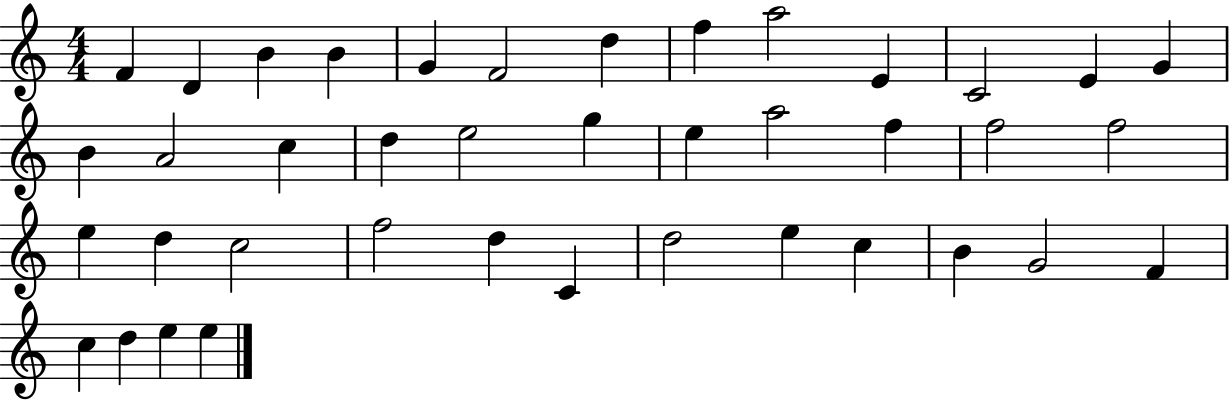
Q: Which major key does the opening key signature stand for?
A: C major